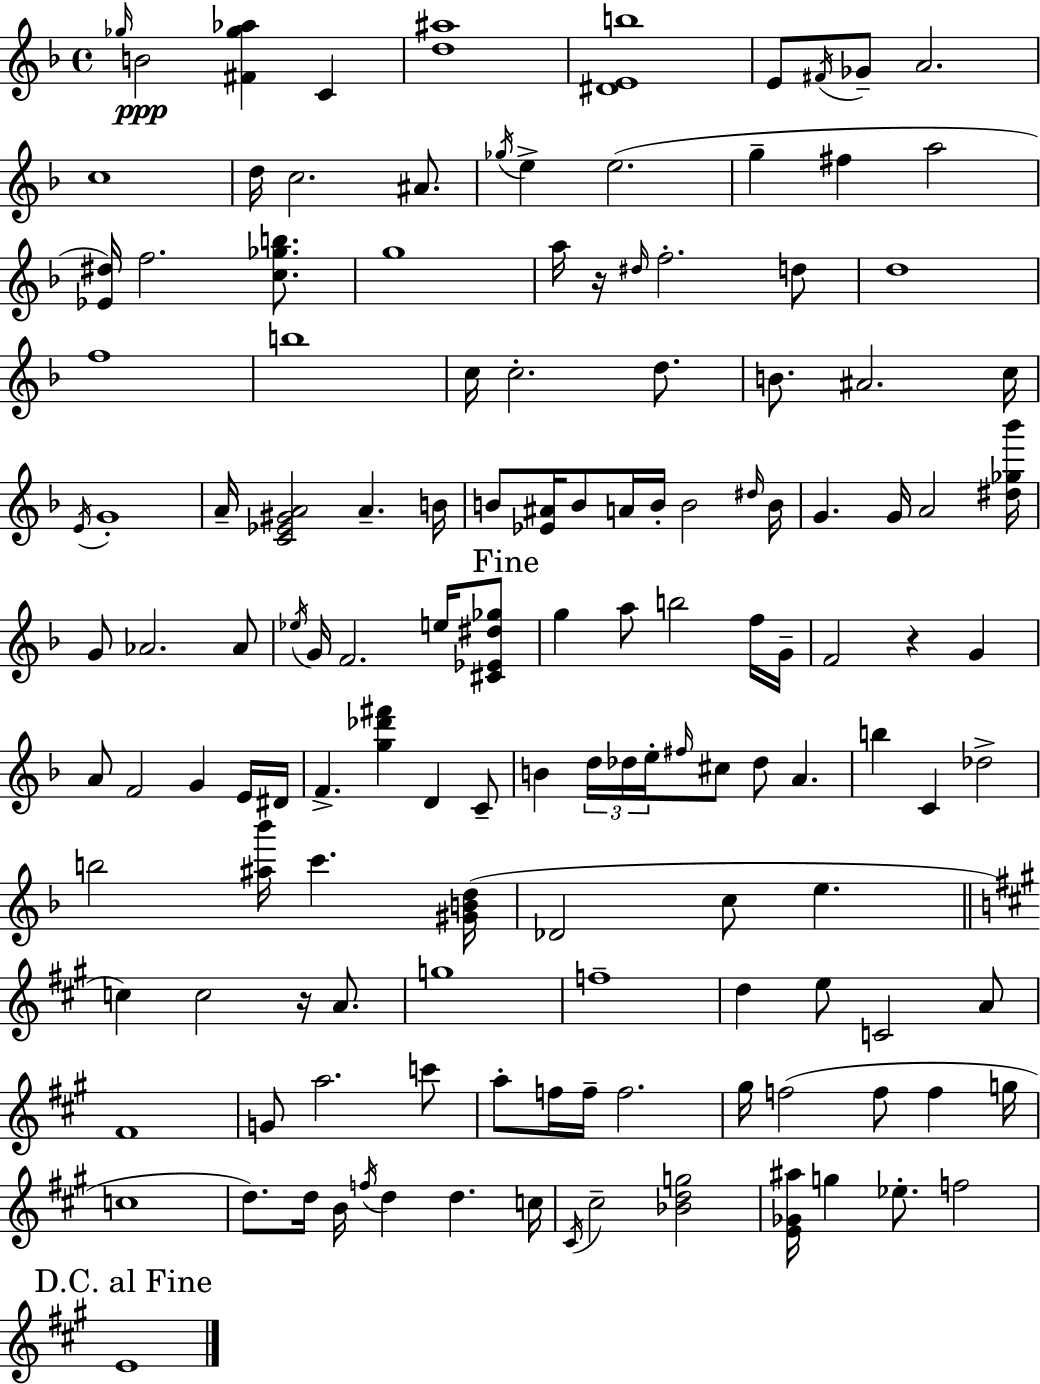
{Gb5/s} B4/h [F#4,Gb5,Ab5]/q C4/q [D5,A#5]/w [D#4,E4,B5]/w E4/e {F#4/s} Gb4/e A4/h. C5/w D5/s C5/h. A#4/e. {Gb5/s} E5/q E5/h. G5/q F#5/q A5/h [Eb4,D#5]/s F5/h. [C5,Gb5,B5]/e. G5/w A5/s R/s {D#5/s} F5/h. D5/e D5/w F5/w B5/w C5/s C5/h. D5/e. B4/e. A#4/h. C5/s {E4/s} G4/w A4/s [C4,Eb4,G#4,A4]/h A4/q. B4/s B4/e [Eb4,A#4]/s B4/e A4/s B4/s B4/h {D#5/s} B4/s G4/q. G4/s A4/h [D#5,Gb5,Bb6]/s G4/e Ab4/h. Ab4/e {Eb5/s} G4/s F4/h. E5/s [C#4,Eb4,D#5,Gb5]/e G5/q A5/e B5/h F5/s G4/s F4/h R/q G4/q A4/e F4/h G4/q E4/s D#4/s F4/q. [G5,Db6,F#6]/q D4/q C4/e B4/q 3(D5/s Db5/s E5/s) {F#5/s} C#5/e Db5/e A4/q. B5/q C4/q Db5/h B5/h [A#5,Bb6]/s C6/q. [G#4,B4,D5]/s Db4/h C5/e E5/q. C5/q C5/h R/s A4/e. G5/w F5/w D5/q E5/e C4/h A4/e F#4/w G4/e A5/h. C6/e A5/e F5/s F5/s F5/h. G#5/s F5/h F5/e F5/q G5/s C5/w D5/e. D5/s B4/s {F5/s} D5/q D5/q. C5/s {C#4/s} C#5/h [Bb4,D5,G5]/h [E4,Gb4,A#5]/s G5/q Eb5/e. F5/h E4/w